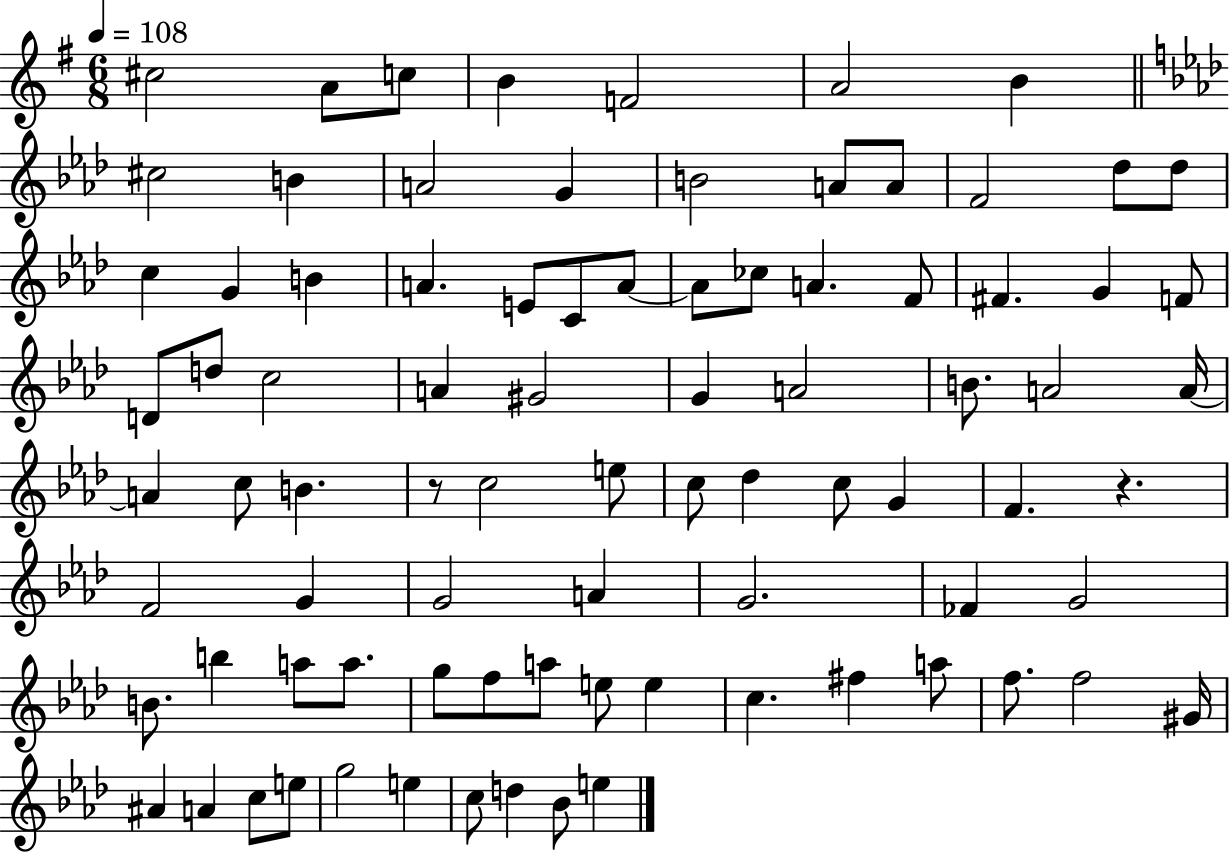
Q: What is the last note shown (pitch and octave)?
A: E5